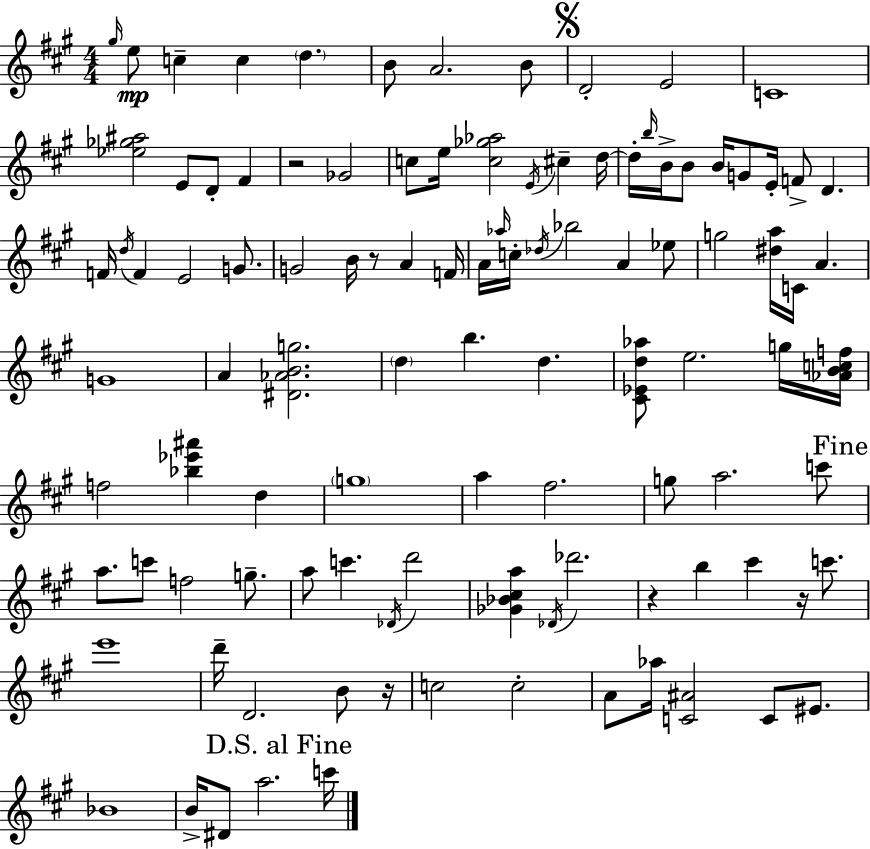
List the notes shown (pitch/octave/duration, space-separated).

{G#5/s} E5/e C5/q C5/q D5/q. B4/e A4/h. B4/e D4/h E4/h C4/w [Eb5,Gb5,A#5]/h E4/e D4/e F#4/q R/h Gb4/h C5/e E5/s [C5,Gb5,Ab5]/h {E4/s} C#5/q D5/s D5/s {B5/s} B4/s B4/e B4/s G4/e E4/s F4/e D4/q. F4/s {D5/s} F4/q E4/h G4/e. G4/h B4/s R/e A4/q F4/s A4/s {Ab5/s} C5/s {Db5/s} Bb5/h A4/q Eb5/e G5/h [D#5,A5]/s C4/s A4/q. G4/w A4/q [D#4,Ab4,B4,G5]/h. D5/q B5/q. D5/q. [C#4,Eb4,D5,Ab5]/e E5/h. G5/s [Ab4,B4,C5,F5]/s F5/h [Bb5,Eb6,A#6]/q D5/q G5/w A5/q F#5/h. G5/e A5/h. C6/e A5/e. C6/e F5/h G5/e. A5/e C6/q. {Db4/s} D6/h [Gb4,Bb4,C#5,A5]/q {Db4/s} Db6/h. R/q B5/q C#6/q R/s C6/e. E6/w D6/s D4/h. B4/e R/s C5/h C5/h A4/e Ab5/s [C4,A#4]/h C4/e E#4/e. Bb4/w B4/s D#4/e A5/h. C6/s